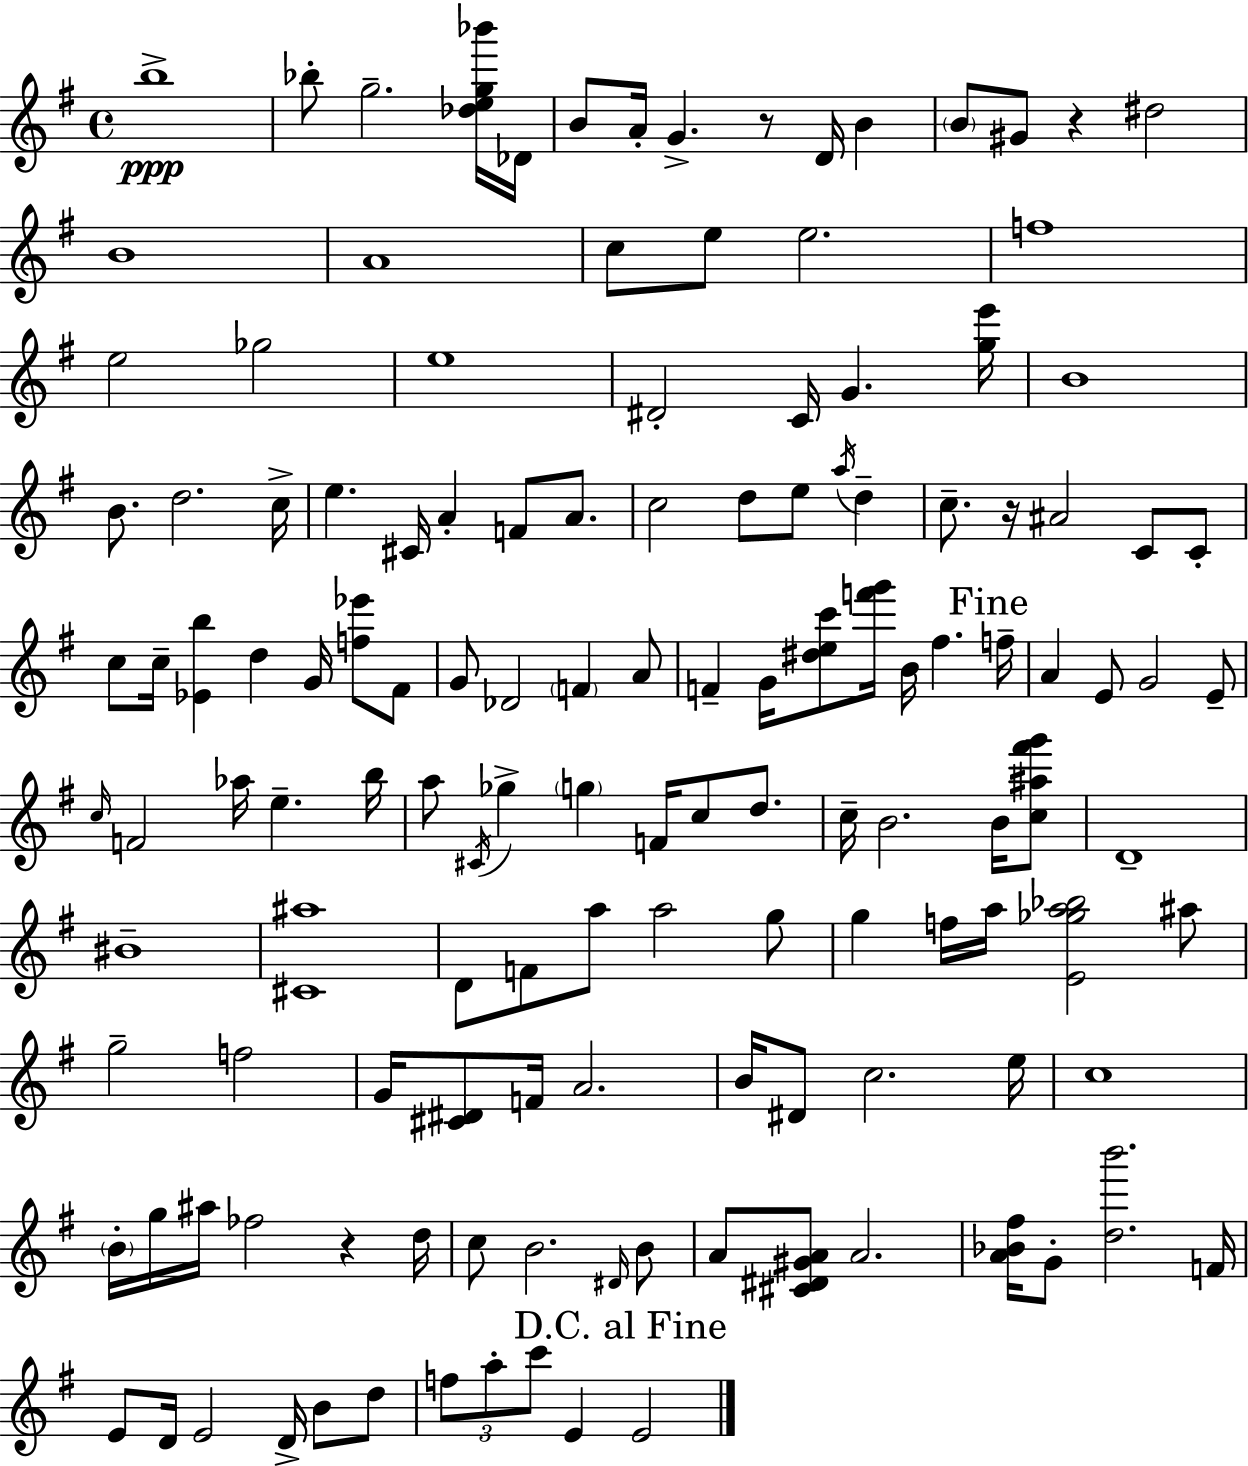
X:1
T:
M:C
L:1/8
K:Em
!ppp!!accent!b8 | ._b !tenuto!g6 [_deg_b']/2 _D/2 | B .A/2 !accent!G3 z D/2 B2 | B ^G z2 ^d4 |
B8 | A8 | c e e6 | =f8 |
e4 _g4 | e8 | .^D4 C/2 G3 [ge']/2 | B8 |
B3/2 d6 !accent!c/2 | e3 ^C/2 .A2 =F A3/2 | c4 d e {/a/2} !tenuto!d2 | !tenuto!c3/2 z/2 ^A4 C .C |
c !tenuto!c/2 [_Eb]2 d2 G/2 [=f_e'] ^F | G _D4 =F2 A | !tenuto!=F2 G/2 [^dec'] [=f'g']/2 B/2 ^f3 !tenuto!=f/2 "^Fine"| A2 E G4 !tenuto!E |
{c/2} =F4 _a/2 !tenuto!e3 b/2 | a {/^C/2} !accent!_g2 =g2 =F/2 =c d3/2 | !tenuto!c/2 B6 B/2 [c^af'g'] | !tenuto!D8 |
!tenuto!^B8 | [^C^a]8 | D =F a a4 g | g2 =f/2 a/2 [E_ga_b]4 ^a |
!tenuto!g4 =f4 | G/2 [^C^D] =F/2 A6 | B/2 ^D c6 e/2 | c8 |
.B/2 g/2 ^a/2 _f4 z2 d/2 | c B6 {^D/2} B | A [^C^D^GA] A6 | [A_Bf]/2 .G [d=b']6 =F/2 |
E D/2 E4 !accent!D/2 B d | (3=f .a c' E2 E4 "^D.C. al Fine"|]